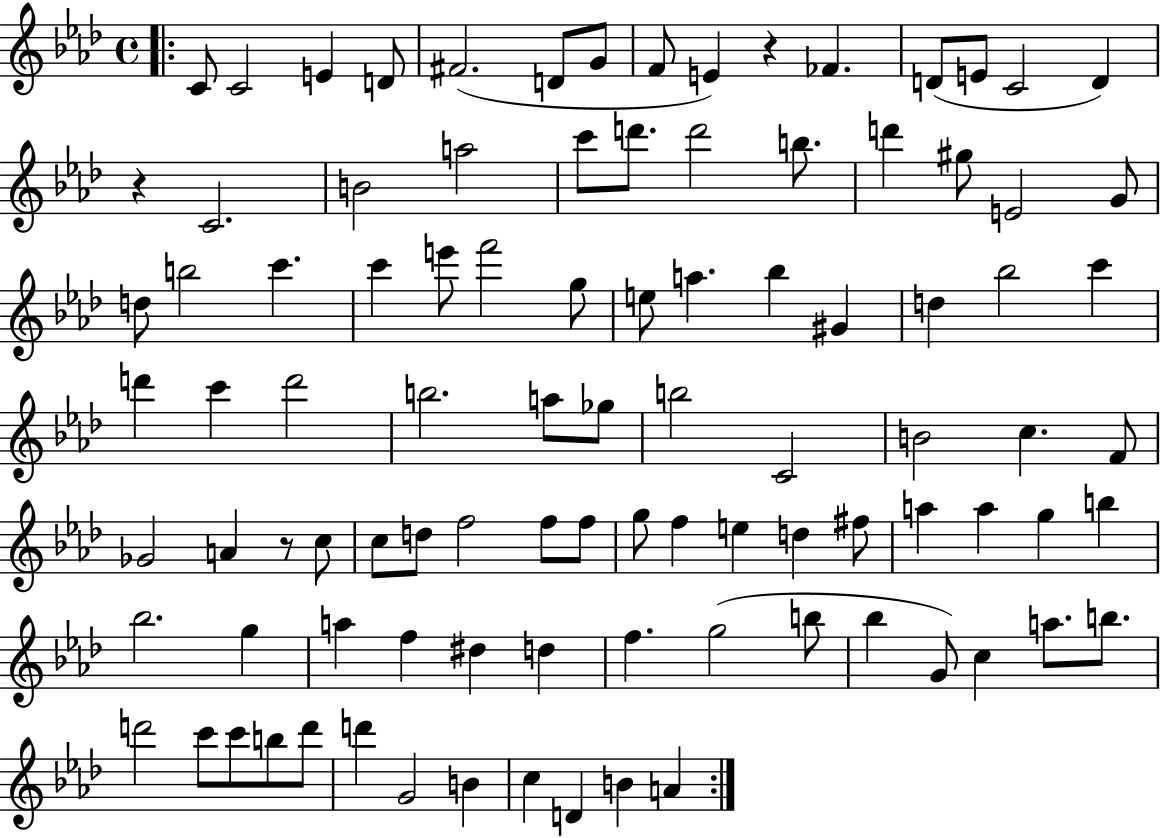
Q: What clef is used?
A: treble